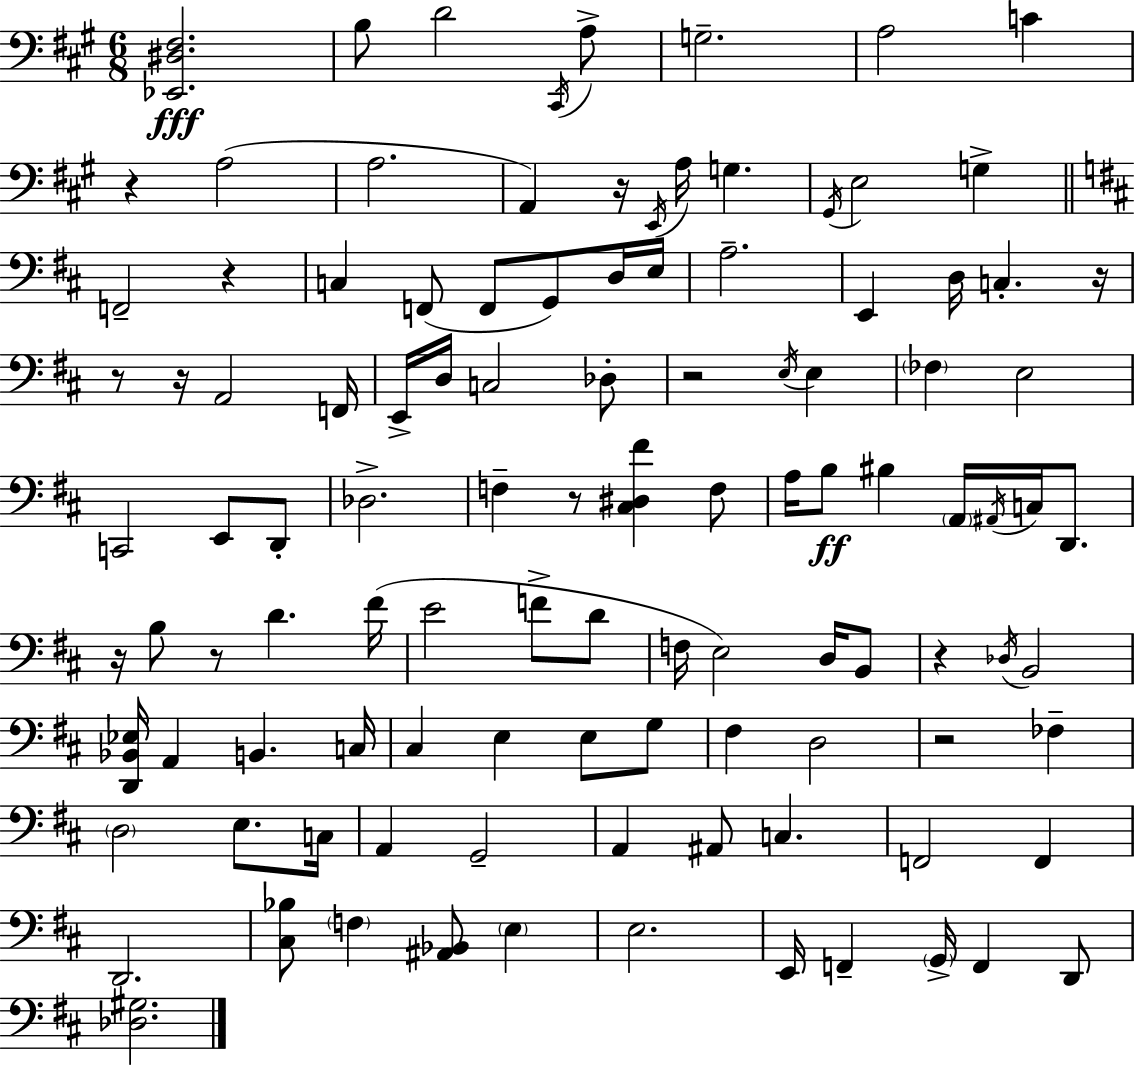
[Eb2,D#3,F#3]/h. B3/e D4/h {C#2/s} A3/e G3/h. A3/h C4/q R/q A3/h A3/h. A2/q R/s {E2/s} A3/s G3/q. {G#2/s} E3/h G3/q F2/h R/q C3/q F2/e F2/e G2/e D3/s E3/s A3/h. E2/q D3/s C3/q. R/s R/e R/s A2/h F2/s E2/s D3/s C3/h Db3/e R/h {E3/s} E3/q Fb3/q E3/h C2/h E2/e D2/e Db3/h. F3/q R/e [C#3,D#3,F#4]/q F3/e A3/s B3/e B#3/q A2/s {A#2/s} C3/s D2/e. R/s B3/e R/e D4/q. F#4/s E4/h F4/e D4/e F3/s E3/h D3/s B2/e R/q {Db3/s} B2/h [D2,Bb2,Eb3]/s A2/q B2/q. C3/s C#3/q E3/q E3/e G3/e F#3/q D3/h R/h Fb3/q D3/h E3/e. C3/s A2/q G2/h A2/q A#2/e C3/q. F2/h F2/q D2/h. [C#3,Bb3]/e F3/q [A#2,Bb2]/e E3/q E3/h. E2/s F2/q G2/s F2/q D2/e [Db3,G#3]/h.